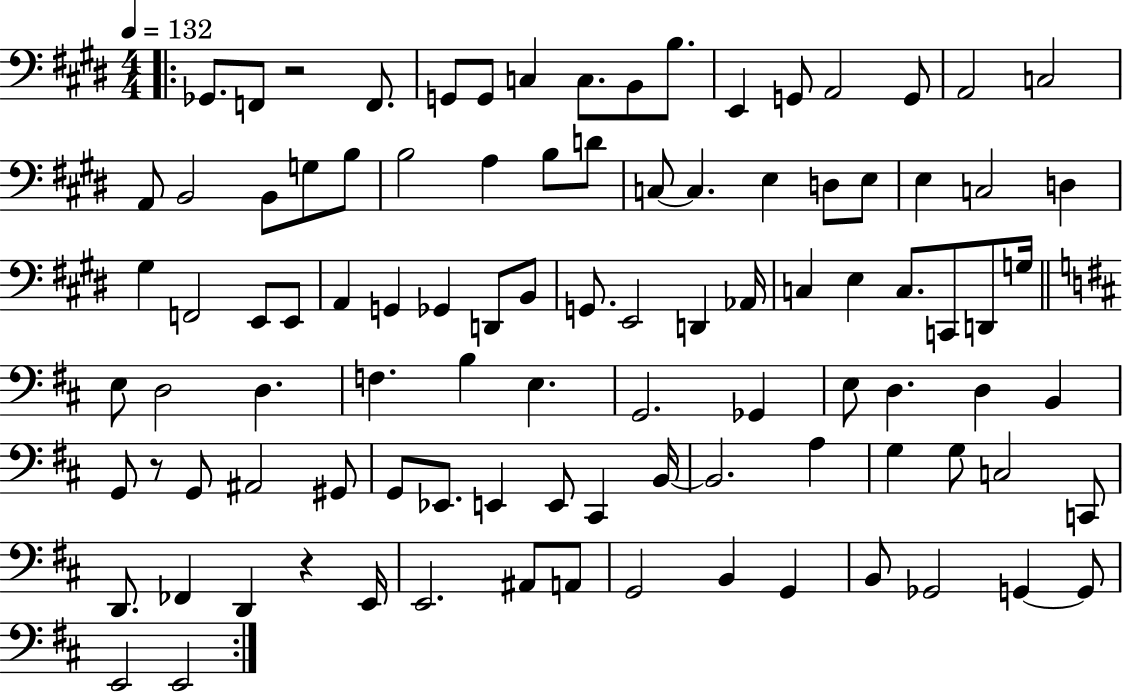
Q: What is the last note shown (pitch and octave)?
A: E2